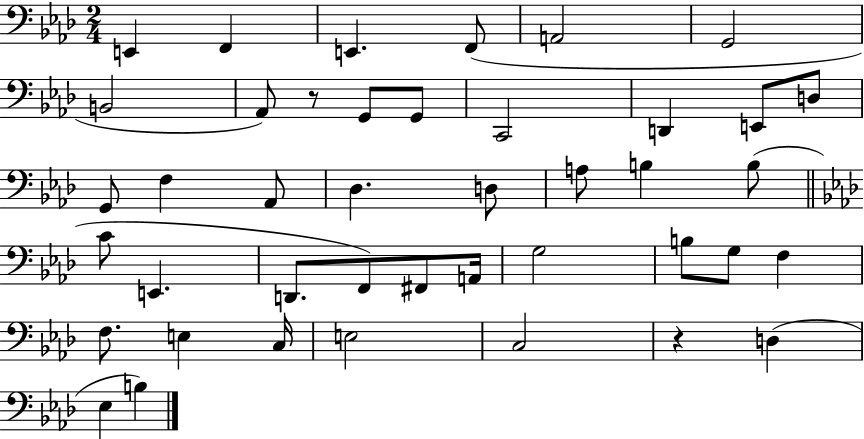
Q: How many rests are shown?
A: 2